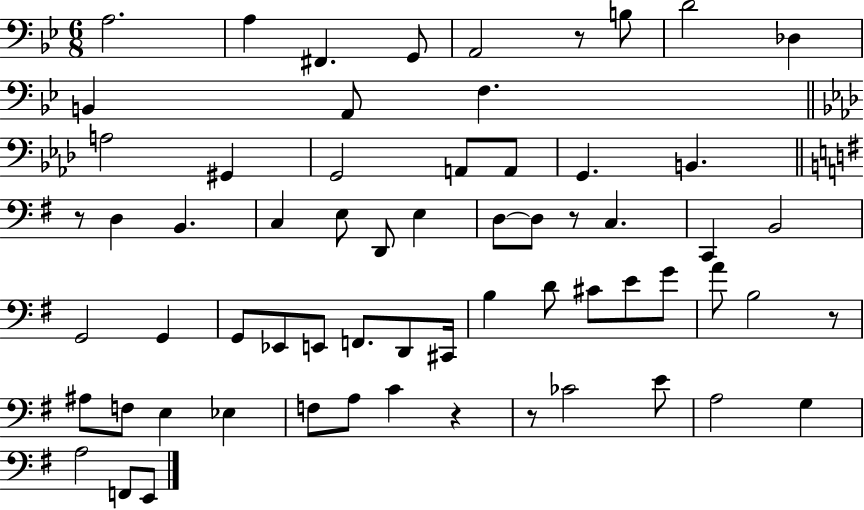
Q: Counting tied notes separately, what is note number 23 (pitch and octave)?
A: D2